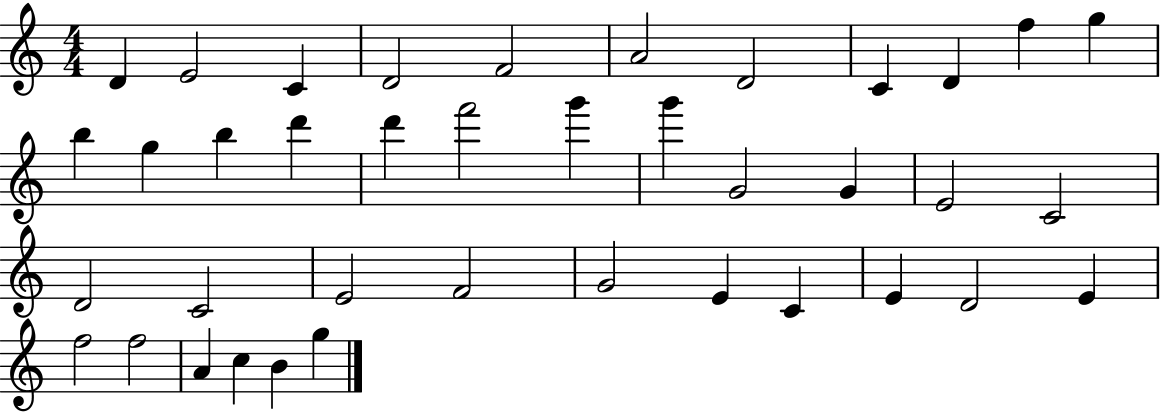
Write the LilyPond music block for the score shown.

{
  \clef treble
  \numericTimeSignature
  \time 4/4
  \key c \major
  d'4 e'2 c'4 | d'2 f'2 | a'2 d'2 | c'4 d'4 f''4 g''4 | \break b''4 g''4 b''4 d'''4 | d'''4 f'''2 g'''4 | g'''4 g'2 g'4 | e'2 c'2 | \break d'2 c'2 | e'2 f'2 | g'2 e'4 c'4 | e'4 d'2 e'4 | \break f''2 f''2 | a'4 c''4 b'4 g''4 | \bar "|."
}